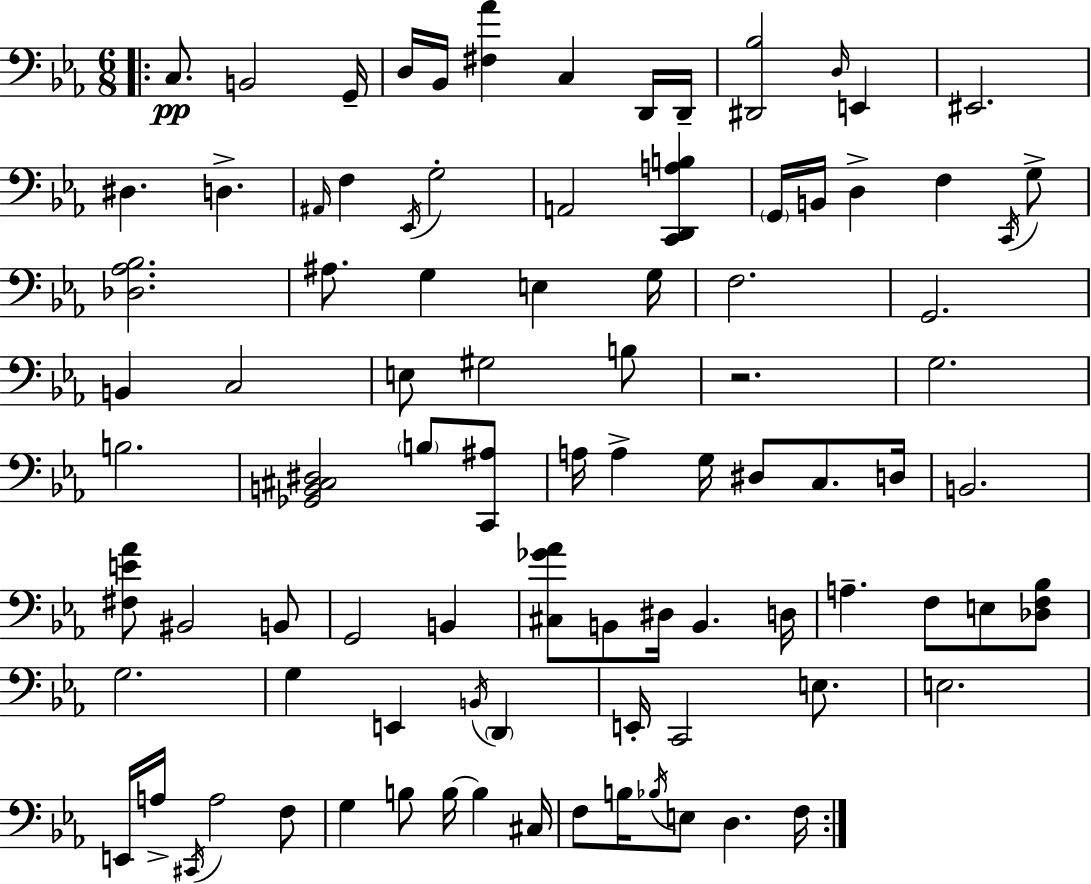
C3/e. B2/h G2/s D3/s Bb2/s [F#3,Ab4]/q C3/q D2/s D2/s [D#2,Bb3]/h {D3/s} E2/q E#2/h. D#3/q. D3/q. {A#2/s} F3/q {Eb2/s} G3/h A2/h [C2,D2,A3,B3]/q G2/s B2/s D3/q F3/q {C2/s} G3/e [Db3,Ab3,Bb3]/h. A#3/e. G3/q E3/q G3/s F3/h. G2/h. B2/q C3/h E3/e G#3/h B3/e R/h. G3/h. B3/h. [Gb2,B2,C#3,D#3]/h B3/e [C2,A#3]/e A3/s A3/q G3/s D#3/e C3/e. D3/s B2/h. [F#3,E4,Ab4]/e B#2/h B2/e G2/h B2/q [C#3,Gb4,Ab4]/e B2/e D#3/s B2/q. D3/s A3/q. F3/e E3/e [Db3,F3,Bb3]/e G3/h. G3/q E2/q {B2/s} D2/q E2/s C2/h E3/e. E3/h. E2/s A3/s {C#2/s} A3/h F3/e G3/q B3/e B3/s B3/q C#3/s F3/e B3/s {Bb3/s} E3/e D3/q. F3/s